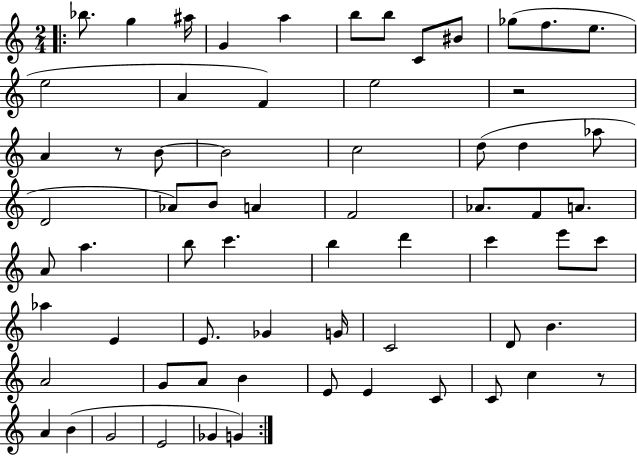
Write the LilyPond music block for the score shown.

{
  \clef treble
  \numericTimeSignature
  \time 2/4
  \key c \major
  \repeat volta 2 { \bar ".|:" bes''8. g''4 ais''16 | g'4 a''4 | b''8 b''8 c'8 bis'8 | ges''8( f''8. e''8. | \break e''2 | a'4 f'4) | e''2 | r2 | \break a'4 r8 b'8~ | b'2 | c''2 | d''8( d''4 aes''8 | \break d'2 | aes'8) b'8 a'4 | f'2 | aes'8. f'8 a'8. | \break a'8 a''4. | b''8 c'''4. | b''4 d'''4 | c'''4 e'''8 c'''8 | \break aes''4 e'4 | e'8. ges'4 g'16 | c'2 | d'8 b'4. | \break a'2 | g'8 a'8 b'4 | e'8 e'4 c'8 | c'8 c''4 r8 | \break a'4 b'4( | g'2 | e'2 | ges'4 g'4) | \break }
}